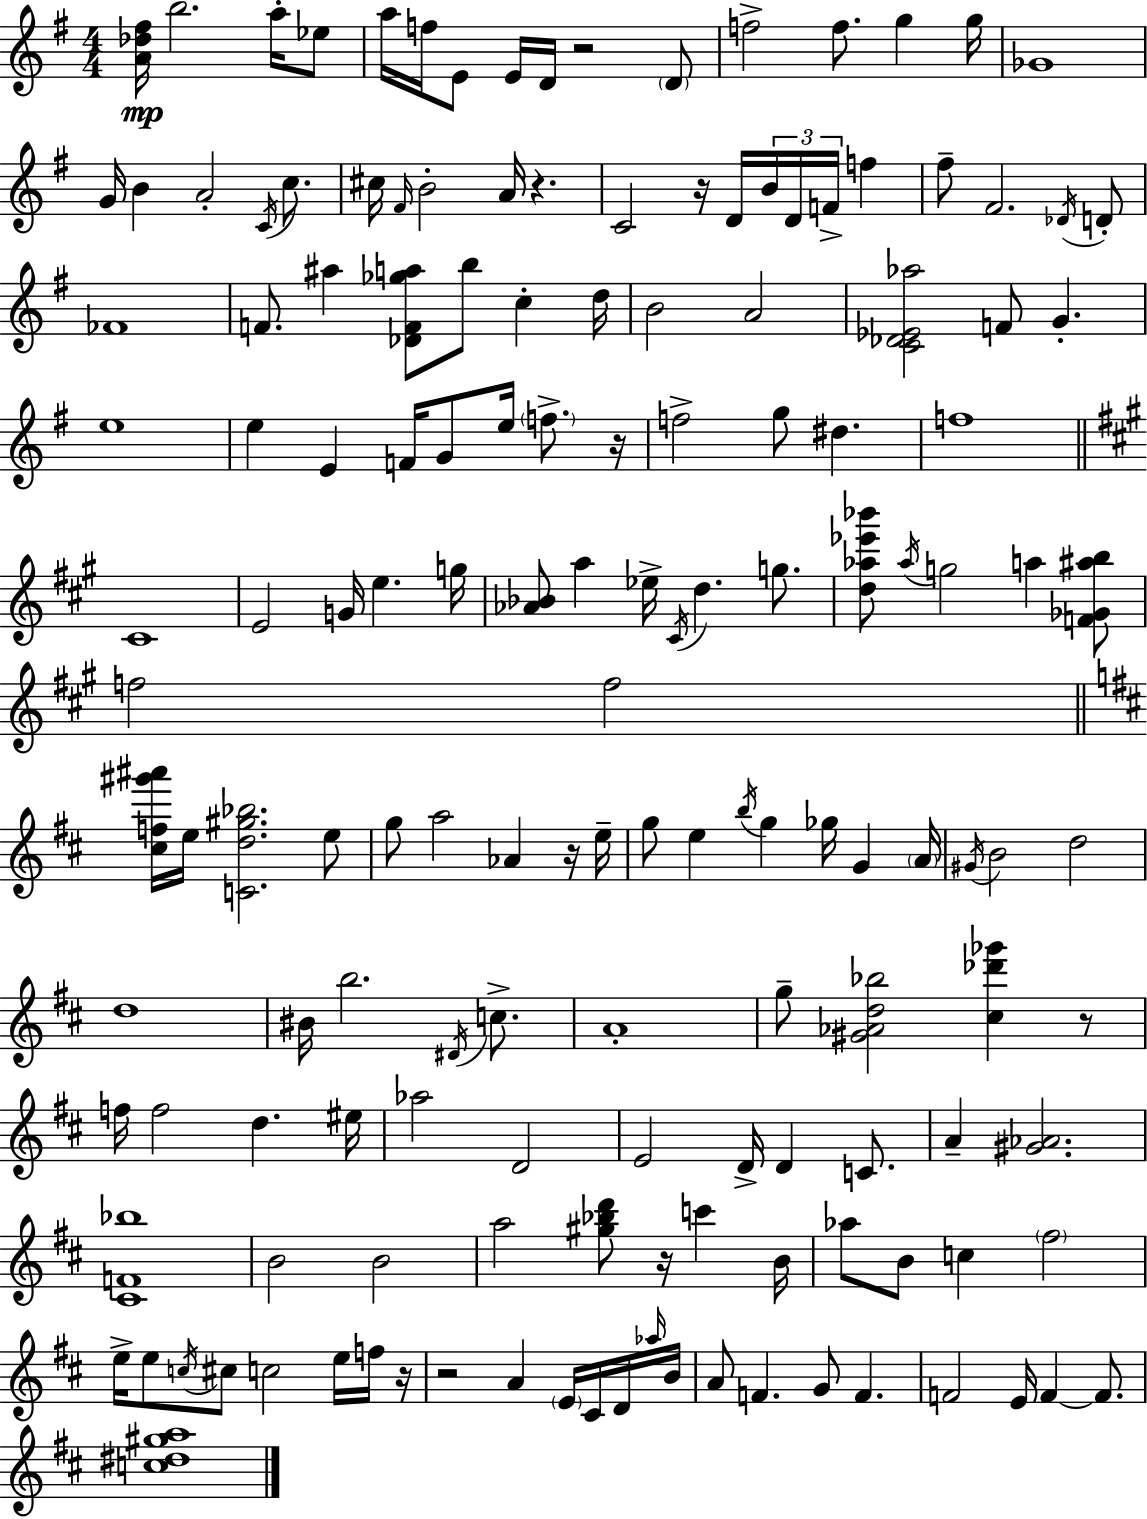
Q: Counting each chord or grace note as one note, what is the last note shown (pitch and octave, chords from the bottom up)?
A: [C5,D#5,G#5,A5]